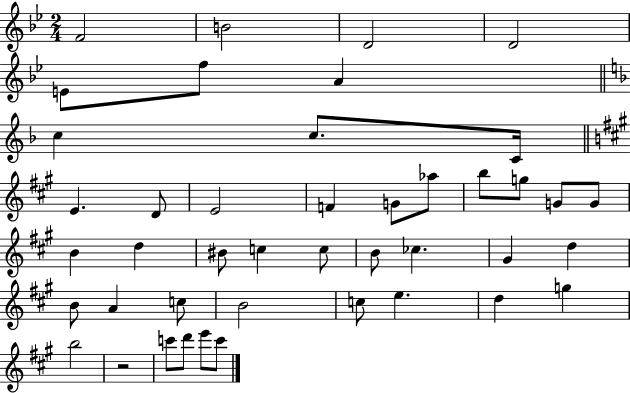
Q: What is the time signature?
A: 2/4